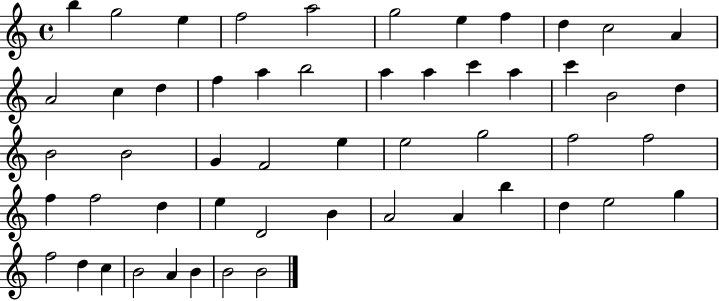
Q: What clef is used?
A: treble